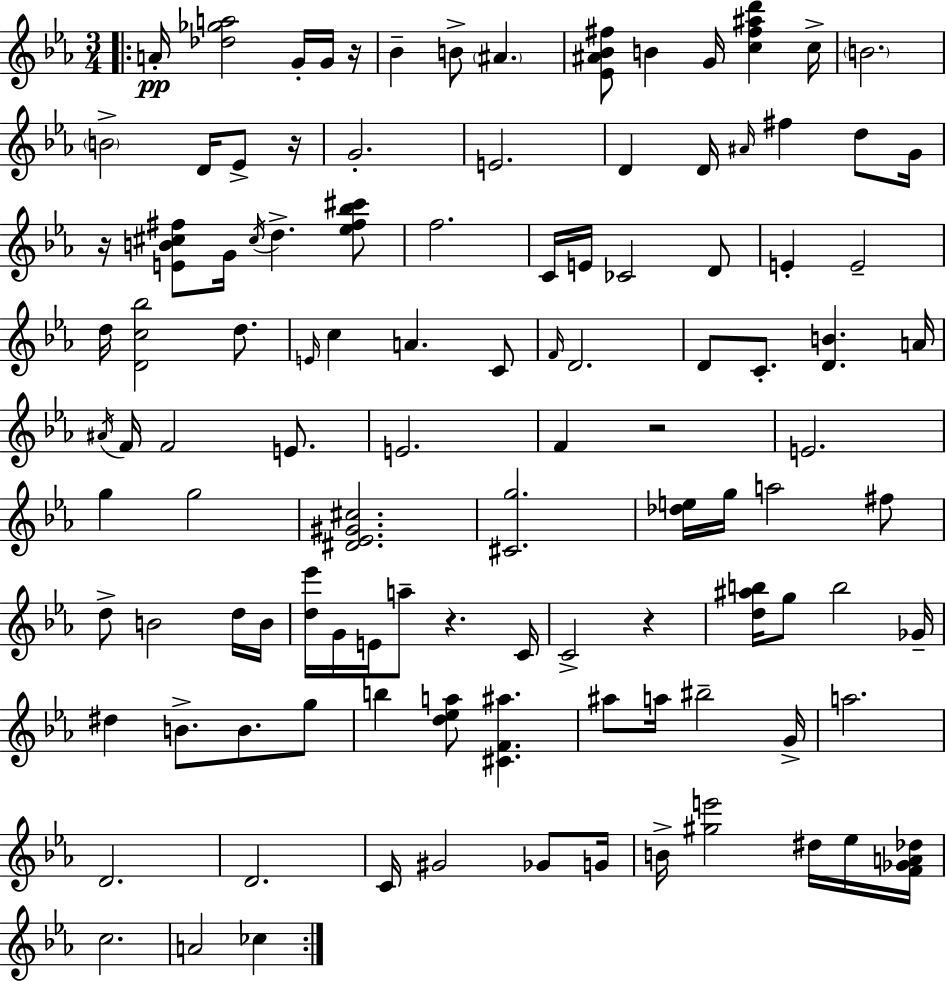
A4/s [Db5,Gb5,A5]/h G4/s G4/s R/s Bb4/q B4/e A#4/q. [Eb4,A#4,Bb4,F#5]/e B4/q G4/s [C5,F#5,A#5,D6]/q C5/s B4/h. B4/h D4/s Eb4/e R/s G4/h. E4/h. D4/q D4/s {A#4/s} F#5/q D5/e G4/s R/s [E4,B4,C#5,F#5]/e G4/s {C#5/s} D5/q. [Eb5,F#5,Bb5,C#6]/e F5/h. C4/s E4/s Cb4/h D4/e E4/q E4/h D5/s [D4,C5,Bb5]/h D5/e. {E4/s} C5/q A4/q. C4/e {F4/s} D4/h. D4/e C4/e. [D4,B4]/q. A4/s {A#4/s} F4/s F4/h E4/e. E4/h. F4/q R/h E4/h. G5/q G5/h [D#4,Eb4,G#4,C#5]/h. [C#4,G5]/h. [Db5,E5]/s G5/s A5/h F#5/e D5/e B4/h D5/s B4/s [D5,Eb6]/s G4/s E4/s A5/e R/q. C4/s C4/h R/q [D5,A#5,B5]/s G5/e B5/h Gb4/s D#5/q B4/e. B4/e. G5/e B5/q [D5,Eb5,A5]/e [C#4,F4,A#5]/q. A#5/e A5/s B#5/h G4/s A5/h. D4/h. D4/h. C4/s G#4/h Gb4/e G4/s B4/s [G#5,E6]/h D#5/s Eb5/s [F4,Gb4,A4,Db5]/s C5/h. A4/h Cb5/q